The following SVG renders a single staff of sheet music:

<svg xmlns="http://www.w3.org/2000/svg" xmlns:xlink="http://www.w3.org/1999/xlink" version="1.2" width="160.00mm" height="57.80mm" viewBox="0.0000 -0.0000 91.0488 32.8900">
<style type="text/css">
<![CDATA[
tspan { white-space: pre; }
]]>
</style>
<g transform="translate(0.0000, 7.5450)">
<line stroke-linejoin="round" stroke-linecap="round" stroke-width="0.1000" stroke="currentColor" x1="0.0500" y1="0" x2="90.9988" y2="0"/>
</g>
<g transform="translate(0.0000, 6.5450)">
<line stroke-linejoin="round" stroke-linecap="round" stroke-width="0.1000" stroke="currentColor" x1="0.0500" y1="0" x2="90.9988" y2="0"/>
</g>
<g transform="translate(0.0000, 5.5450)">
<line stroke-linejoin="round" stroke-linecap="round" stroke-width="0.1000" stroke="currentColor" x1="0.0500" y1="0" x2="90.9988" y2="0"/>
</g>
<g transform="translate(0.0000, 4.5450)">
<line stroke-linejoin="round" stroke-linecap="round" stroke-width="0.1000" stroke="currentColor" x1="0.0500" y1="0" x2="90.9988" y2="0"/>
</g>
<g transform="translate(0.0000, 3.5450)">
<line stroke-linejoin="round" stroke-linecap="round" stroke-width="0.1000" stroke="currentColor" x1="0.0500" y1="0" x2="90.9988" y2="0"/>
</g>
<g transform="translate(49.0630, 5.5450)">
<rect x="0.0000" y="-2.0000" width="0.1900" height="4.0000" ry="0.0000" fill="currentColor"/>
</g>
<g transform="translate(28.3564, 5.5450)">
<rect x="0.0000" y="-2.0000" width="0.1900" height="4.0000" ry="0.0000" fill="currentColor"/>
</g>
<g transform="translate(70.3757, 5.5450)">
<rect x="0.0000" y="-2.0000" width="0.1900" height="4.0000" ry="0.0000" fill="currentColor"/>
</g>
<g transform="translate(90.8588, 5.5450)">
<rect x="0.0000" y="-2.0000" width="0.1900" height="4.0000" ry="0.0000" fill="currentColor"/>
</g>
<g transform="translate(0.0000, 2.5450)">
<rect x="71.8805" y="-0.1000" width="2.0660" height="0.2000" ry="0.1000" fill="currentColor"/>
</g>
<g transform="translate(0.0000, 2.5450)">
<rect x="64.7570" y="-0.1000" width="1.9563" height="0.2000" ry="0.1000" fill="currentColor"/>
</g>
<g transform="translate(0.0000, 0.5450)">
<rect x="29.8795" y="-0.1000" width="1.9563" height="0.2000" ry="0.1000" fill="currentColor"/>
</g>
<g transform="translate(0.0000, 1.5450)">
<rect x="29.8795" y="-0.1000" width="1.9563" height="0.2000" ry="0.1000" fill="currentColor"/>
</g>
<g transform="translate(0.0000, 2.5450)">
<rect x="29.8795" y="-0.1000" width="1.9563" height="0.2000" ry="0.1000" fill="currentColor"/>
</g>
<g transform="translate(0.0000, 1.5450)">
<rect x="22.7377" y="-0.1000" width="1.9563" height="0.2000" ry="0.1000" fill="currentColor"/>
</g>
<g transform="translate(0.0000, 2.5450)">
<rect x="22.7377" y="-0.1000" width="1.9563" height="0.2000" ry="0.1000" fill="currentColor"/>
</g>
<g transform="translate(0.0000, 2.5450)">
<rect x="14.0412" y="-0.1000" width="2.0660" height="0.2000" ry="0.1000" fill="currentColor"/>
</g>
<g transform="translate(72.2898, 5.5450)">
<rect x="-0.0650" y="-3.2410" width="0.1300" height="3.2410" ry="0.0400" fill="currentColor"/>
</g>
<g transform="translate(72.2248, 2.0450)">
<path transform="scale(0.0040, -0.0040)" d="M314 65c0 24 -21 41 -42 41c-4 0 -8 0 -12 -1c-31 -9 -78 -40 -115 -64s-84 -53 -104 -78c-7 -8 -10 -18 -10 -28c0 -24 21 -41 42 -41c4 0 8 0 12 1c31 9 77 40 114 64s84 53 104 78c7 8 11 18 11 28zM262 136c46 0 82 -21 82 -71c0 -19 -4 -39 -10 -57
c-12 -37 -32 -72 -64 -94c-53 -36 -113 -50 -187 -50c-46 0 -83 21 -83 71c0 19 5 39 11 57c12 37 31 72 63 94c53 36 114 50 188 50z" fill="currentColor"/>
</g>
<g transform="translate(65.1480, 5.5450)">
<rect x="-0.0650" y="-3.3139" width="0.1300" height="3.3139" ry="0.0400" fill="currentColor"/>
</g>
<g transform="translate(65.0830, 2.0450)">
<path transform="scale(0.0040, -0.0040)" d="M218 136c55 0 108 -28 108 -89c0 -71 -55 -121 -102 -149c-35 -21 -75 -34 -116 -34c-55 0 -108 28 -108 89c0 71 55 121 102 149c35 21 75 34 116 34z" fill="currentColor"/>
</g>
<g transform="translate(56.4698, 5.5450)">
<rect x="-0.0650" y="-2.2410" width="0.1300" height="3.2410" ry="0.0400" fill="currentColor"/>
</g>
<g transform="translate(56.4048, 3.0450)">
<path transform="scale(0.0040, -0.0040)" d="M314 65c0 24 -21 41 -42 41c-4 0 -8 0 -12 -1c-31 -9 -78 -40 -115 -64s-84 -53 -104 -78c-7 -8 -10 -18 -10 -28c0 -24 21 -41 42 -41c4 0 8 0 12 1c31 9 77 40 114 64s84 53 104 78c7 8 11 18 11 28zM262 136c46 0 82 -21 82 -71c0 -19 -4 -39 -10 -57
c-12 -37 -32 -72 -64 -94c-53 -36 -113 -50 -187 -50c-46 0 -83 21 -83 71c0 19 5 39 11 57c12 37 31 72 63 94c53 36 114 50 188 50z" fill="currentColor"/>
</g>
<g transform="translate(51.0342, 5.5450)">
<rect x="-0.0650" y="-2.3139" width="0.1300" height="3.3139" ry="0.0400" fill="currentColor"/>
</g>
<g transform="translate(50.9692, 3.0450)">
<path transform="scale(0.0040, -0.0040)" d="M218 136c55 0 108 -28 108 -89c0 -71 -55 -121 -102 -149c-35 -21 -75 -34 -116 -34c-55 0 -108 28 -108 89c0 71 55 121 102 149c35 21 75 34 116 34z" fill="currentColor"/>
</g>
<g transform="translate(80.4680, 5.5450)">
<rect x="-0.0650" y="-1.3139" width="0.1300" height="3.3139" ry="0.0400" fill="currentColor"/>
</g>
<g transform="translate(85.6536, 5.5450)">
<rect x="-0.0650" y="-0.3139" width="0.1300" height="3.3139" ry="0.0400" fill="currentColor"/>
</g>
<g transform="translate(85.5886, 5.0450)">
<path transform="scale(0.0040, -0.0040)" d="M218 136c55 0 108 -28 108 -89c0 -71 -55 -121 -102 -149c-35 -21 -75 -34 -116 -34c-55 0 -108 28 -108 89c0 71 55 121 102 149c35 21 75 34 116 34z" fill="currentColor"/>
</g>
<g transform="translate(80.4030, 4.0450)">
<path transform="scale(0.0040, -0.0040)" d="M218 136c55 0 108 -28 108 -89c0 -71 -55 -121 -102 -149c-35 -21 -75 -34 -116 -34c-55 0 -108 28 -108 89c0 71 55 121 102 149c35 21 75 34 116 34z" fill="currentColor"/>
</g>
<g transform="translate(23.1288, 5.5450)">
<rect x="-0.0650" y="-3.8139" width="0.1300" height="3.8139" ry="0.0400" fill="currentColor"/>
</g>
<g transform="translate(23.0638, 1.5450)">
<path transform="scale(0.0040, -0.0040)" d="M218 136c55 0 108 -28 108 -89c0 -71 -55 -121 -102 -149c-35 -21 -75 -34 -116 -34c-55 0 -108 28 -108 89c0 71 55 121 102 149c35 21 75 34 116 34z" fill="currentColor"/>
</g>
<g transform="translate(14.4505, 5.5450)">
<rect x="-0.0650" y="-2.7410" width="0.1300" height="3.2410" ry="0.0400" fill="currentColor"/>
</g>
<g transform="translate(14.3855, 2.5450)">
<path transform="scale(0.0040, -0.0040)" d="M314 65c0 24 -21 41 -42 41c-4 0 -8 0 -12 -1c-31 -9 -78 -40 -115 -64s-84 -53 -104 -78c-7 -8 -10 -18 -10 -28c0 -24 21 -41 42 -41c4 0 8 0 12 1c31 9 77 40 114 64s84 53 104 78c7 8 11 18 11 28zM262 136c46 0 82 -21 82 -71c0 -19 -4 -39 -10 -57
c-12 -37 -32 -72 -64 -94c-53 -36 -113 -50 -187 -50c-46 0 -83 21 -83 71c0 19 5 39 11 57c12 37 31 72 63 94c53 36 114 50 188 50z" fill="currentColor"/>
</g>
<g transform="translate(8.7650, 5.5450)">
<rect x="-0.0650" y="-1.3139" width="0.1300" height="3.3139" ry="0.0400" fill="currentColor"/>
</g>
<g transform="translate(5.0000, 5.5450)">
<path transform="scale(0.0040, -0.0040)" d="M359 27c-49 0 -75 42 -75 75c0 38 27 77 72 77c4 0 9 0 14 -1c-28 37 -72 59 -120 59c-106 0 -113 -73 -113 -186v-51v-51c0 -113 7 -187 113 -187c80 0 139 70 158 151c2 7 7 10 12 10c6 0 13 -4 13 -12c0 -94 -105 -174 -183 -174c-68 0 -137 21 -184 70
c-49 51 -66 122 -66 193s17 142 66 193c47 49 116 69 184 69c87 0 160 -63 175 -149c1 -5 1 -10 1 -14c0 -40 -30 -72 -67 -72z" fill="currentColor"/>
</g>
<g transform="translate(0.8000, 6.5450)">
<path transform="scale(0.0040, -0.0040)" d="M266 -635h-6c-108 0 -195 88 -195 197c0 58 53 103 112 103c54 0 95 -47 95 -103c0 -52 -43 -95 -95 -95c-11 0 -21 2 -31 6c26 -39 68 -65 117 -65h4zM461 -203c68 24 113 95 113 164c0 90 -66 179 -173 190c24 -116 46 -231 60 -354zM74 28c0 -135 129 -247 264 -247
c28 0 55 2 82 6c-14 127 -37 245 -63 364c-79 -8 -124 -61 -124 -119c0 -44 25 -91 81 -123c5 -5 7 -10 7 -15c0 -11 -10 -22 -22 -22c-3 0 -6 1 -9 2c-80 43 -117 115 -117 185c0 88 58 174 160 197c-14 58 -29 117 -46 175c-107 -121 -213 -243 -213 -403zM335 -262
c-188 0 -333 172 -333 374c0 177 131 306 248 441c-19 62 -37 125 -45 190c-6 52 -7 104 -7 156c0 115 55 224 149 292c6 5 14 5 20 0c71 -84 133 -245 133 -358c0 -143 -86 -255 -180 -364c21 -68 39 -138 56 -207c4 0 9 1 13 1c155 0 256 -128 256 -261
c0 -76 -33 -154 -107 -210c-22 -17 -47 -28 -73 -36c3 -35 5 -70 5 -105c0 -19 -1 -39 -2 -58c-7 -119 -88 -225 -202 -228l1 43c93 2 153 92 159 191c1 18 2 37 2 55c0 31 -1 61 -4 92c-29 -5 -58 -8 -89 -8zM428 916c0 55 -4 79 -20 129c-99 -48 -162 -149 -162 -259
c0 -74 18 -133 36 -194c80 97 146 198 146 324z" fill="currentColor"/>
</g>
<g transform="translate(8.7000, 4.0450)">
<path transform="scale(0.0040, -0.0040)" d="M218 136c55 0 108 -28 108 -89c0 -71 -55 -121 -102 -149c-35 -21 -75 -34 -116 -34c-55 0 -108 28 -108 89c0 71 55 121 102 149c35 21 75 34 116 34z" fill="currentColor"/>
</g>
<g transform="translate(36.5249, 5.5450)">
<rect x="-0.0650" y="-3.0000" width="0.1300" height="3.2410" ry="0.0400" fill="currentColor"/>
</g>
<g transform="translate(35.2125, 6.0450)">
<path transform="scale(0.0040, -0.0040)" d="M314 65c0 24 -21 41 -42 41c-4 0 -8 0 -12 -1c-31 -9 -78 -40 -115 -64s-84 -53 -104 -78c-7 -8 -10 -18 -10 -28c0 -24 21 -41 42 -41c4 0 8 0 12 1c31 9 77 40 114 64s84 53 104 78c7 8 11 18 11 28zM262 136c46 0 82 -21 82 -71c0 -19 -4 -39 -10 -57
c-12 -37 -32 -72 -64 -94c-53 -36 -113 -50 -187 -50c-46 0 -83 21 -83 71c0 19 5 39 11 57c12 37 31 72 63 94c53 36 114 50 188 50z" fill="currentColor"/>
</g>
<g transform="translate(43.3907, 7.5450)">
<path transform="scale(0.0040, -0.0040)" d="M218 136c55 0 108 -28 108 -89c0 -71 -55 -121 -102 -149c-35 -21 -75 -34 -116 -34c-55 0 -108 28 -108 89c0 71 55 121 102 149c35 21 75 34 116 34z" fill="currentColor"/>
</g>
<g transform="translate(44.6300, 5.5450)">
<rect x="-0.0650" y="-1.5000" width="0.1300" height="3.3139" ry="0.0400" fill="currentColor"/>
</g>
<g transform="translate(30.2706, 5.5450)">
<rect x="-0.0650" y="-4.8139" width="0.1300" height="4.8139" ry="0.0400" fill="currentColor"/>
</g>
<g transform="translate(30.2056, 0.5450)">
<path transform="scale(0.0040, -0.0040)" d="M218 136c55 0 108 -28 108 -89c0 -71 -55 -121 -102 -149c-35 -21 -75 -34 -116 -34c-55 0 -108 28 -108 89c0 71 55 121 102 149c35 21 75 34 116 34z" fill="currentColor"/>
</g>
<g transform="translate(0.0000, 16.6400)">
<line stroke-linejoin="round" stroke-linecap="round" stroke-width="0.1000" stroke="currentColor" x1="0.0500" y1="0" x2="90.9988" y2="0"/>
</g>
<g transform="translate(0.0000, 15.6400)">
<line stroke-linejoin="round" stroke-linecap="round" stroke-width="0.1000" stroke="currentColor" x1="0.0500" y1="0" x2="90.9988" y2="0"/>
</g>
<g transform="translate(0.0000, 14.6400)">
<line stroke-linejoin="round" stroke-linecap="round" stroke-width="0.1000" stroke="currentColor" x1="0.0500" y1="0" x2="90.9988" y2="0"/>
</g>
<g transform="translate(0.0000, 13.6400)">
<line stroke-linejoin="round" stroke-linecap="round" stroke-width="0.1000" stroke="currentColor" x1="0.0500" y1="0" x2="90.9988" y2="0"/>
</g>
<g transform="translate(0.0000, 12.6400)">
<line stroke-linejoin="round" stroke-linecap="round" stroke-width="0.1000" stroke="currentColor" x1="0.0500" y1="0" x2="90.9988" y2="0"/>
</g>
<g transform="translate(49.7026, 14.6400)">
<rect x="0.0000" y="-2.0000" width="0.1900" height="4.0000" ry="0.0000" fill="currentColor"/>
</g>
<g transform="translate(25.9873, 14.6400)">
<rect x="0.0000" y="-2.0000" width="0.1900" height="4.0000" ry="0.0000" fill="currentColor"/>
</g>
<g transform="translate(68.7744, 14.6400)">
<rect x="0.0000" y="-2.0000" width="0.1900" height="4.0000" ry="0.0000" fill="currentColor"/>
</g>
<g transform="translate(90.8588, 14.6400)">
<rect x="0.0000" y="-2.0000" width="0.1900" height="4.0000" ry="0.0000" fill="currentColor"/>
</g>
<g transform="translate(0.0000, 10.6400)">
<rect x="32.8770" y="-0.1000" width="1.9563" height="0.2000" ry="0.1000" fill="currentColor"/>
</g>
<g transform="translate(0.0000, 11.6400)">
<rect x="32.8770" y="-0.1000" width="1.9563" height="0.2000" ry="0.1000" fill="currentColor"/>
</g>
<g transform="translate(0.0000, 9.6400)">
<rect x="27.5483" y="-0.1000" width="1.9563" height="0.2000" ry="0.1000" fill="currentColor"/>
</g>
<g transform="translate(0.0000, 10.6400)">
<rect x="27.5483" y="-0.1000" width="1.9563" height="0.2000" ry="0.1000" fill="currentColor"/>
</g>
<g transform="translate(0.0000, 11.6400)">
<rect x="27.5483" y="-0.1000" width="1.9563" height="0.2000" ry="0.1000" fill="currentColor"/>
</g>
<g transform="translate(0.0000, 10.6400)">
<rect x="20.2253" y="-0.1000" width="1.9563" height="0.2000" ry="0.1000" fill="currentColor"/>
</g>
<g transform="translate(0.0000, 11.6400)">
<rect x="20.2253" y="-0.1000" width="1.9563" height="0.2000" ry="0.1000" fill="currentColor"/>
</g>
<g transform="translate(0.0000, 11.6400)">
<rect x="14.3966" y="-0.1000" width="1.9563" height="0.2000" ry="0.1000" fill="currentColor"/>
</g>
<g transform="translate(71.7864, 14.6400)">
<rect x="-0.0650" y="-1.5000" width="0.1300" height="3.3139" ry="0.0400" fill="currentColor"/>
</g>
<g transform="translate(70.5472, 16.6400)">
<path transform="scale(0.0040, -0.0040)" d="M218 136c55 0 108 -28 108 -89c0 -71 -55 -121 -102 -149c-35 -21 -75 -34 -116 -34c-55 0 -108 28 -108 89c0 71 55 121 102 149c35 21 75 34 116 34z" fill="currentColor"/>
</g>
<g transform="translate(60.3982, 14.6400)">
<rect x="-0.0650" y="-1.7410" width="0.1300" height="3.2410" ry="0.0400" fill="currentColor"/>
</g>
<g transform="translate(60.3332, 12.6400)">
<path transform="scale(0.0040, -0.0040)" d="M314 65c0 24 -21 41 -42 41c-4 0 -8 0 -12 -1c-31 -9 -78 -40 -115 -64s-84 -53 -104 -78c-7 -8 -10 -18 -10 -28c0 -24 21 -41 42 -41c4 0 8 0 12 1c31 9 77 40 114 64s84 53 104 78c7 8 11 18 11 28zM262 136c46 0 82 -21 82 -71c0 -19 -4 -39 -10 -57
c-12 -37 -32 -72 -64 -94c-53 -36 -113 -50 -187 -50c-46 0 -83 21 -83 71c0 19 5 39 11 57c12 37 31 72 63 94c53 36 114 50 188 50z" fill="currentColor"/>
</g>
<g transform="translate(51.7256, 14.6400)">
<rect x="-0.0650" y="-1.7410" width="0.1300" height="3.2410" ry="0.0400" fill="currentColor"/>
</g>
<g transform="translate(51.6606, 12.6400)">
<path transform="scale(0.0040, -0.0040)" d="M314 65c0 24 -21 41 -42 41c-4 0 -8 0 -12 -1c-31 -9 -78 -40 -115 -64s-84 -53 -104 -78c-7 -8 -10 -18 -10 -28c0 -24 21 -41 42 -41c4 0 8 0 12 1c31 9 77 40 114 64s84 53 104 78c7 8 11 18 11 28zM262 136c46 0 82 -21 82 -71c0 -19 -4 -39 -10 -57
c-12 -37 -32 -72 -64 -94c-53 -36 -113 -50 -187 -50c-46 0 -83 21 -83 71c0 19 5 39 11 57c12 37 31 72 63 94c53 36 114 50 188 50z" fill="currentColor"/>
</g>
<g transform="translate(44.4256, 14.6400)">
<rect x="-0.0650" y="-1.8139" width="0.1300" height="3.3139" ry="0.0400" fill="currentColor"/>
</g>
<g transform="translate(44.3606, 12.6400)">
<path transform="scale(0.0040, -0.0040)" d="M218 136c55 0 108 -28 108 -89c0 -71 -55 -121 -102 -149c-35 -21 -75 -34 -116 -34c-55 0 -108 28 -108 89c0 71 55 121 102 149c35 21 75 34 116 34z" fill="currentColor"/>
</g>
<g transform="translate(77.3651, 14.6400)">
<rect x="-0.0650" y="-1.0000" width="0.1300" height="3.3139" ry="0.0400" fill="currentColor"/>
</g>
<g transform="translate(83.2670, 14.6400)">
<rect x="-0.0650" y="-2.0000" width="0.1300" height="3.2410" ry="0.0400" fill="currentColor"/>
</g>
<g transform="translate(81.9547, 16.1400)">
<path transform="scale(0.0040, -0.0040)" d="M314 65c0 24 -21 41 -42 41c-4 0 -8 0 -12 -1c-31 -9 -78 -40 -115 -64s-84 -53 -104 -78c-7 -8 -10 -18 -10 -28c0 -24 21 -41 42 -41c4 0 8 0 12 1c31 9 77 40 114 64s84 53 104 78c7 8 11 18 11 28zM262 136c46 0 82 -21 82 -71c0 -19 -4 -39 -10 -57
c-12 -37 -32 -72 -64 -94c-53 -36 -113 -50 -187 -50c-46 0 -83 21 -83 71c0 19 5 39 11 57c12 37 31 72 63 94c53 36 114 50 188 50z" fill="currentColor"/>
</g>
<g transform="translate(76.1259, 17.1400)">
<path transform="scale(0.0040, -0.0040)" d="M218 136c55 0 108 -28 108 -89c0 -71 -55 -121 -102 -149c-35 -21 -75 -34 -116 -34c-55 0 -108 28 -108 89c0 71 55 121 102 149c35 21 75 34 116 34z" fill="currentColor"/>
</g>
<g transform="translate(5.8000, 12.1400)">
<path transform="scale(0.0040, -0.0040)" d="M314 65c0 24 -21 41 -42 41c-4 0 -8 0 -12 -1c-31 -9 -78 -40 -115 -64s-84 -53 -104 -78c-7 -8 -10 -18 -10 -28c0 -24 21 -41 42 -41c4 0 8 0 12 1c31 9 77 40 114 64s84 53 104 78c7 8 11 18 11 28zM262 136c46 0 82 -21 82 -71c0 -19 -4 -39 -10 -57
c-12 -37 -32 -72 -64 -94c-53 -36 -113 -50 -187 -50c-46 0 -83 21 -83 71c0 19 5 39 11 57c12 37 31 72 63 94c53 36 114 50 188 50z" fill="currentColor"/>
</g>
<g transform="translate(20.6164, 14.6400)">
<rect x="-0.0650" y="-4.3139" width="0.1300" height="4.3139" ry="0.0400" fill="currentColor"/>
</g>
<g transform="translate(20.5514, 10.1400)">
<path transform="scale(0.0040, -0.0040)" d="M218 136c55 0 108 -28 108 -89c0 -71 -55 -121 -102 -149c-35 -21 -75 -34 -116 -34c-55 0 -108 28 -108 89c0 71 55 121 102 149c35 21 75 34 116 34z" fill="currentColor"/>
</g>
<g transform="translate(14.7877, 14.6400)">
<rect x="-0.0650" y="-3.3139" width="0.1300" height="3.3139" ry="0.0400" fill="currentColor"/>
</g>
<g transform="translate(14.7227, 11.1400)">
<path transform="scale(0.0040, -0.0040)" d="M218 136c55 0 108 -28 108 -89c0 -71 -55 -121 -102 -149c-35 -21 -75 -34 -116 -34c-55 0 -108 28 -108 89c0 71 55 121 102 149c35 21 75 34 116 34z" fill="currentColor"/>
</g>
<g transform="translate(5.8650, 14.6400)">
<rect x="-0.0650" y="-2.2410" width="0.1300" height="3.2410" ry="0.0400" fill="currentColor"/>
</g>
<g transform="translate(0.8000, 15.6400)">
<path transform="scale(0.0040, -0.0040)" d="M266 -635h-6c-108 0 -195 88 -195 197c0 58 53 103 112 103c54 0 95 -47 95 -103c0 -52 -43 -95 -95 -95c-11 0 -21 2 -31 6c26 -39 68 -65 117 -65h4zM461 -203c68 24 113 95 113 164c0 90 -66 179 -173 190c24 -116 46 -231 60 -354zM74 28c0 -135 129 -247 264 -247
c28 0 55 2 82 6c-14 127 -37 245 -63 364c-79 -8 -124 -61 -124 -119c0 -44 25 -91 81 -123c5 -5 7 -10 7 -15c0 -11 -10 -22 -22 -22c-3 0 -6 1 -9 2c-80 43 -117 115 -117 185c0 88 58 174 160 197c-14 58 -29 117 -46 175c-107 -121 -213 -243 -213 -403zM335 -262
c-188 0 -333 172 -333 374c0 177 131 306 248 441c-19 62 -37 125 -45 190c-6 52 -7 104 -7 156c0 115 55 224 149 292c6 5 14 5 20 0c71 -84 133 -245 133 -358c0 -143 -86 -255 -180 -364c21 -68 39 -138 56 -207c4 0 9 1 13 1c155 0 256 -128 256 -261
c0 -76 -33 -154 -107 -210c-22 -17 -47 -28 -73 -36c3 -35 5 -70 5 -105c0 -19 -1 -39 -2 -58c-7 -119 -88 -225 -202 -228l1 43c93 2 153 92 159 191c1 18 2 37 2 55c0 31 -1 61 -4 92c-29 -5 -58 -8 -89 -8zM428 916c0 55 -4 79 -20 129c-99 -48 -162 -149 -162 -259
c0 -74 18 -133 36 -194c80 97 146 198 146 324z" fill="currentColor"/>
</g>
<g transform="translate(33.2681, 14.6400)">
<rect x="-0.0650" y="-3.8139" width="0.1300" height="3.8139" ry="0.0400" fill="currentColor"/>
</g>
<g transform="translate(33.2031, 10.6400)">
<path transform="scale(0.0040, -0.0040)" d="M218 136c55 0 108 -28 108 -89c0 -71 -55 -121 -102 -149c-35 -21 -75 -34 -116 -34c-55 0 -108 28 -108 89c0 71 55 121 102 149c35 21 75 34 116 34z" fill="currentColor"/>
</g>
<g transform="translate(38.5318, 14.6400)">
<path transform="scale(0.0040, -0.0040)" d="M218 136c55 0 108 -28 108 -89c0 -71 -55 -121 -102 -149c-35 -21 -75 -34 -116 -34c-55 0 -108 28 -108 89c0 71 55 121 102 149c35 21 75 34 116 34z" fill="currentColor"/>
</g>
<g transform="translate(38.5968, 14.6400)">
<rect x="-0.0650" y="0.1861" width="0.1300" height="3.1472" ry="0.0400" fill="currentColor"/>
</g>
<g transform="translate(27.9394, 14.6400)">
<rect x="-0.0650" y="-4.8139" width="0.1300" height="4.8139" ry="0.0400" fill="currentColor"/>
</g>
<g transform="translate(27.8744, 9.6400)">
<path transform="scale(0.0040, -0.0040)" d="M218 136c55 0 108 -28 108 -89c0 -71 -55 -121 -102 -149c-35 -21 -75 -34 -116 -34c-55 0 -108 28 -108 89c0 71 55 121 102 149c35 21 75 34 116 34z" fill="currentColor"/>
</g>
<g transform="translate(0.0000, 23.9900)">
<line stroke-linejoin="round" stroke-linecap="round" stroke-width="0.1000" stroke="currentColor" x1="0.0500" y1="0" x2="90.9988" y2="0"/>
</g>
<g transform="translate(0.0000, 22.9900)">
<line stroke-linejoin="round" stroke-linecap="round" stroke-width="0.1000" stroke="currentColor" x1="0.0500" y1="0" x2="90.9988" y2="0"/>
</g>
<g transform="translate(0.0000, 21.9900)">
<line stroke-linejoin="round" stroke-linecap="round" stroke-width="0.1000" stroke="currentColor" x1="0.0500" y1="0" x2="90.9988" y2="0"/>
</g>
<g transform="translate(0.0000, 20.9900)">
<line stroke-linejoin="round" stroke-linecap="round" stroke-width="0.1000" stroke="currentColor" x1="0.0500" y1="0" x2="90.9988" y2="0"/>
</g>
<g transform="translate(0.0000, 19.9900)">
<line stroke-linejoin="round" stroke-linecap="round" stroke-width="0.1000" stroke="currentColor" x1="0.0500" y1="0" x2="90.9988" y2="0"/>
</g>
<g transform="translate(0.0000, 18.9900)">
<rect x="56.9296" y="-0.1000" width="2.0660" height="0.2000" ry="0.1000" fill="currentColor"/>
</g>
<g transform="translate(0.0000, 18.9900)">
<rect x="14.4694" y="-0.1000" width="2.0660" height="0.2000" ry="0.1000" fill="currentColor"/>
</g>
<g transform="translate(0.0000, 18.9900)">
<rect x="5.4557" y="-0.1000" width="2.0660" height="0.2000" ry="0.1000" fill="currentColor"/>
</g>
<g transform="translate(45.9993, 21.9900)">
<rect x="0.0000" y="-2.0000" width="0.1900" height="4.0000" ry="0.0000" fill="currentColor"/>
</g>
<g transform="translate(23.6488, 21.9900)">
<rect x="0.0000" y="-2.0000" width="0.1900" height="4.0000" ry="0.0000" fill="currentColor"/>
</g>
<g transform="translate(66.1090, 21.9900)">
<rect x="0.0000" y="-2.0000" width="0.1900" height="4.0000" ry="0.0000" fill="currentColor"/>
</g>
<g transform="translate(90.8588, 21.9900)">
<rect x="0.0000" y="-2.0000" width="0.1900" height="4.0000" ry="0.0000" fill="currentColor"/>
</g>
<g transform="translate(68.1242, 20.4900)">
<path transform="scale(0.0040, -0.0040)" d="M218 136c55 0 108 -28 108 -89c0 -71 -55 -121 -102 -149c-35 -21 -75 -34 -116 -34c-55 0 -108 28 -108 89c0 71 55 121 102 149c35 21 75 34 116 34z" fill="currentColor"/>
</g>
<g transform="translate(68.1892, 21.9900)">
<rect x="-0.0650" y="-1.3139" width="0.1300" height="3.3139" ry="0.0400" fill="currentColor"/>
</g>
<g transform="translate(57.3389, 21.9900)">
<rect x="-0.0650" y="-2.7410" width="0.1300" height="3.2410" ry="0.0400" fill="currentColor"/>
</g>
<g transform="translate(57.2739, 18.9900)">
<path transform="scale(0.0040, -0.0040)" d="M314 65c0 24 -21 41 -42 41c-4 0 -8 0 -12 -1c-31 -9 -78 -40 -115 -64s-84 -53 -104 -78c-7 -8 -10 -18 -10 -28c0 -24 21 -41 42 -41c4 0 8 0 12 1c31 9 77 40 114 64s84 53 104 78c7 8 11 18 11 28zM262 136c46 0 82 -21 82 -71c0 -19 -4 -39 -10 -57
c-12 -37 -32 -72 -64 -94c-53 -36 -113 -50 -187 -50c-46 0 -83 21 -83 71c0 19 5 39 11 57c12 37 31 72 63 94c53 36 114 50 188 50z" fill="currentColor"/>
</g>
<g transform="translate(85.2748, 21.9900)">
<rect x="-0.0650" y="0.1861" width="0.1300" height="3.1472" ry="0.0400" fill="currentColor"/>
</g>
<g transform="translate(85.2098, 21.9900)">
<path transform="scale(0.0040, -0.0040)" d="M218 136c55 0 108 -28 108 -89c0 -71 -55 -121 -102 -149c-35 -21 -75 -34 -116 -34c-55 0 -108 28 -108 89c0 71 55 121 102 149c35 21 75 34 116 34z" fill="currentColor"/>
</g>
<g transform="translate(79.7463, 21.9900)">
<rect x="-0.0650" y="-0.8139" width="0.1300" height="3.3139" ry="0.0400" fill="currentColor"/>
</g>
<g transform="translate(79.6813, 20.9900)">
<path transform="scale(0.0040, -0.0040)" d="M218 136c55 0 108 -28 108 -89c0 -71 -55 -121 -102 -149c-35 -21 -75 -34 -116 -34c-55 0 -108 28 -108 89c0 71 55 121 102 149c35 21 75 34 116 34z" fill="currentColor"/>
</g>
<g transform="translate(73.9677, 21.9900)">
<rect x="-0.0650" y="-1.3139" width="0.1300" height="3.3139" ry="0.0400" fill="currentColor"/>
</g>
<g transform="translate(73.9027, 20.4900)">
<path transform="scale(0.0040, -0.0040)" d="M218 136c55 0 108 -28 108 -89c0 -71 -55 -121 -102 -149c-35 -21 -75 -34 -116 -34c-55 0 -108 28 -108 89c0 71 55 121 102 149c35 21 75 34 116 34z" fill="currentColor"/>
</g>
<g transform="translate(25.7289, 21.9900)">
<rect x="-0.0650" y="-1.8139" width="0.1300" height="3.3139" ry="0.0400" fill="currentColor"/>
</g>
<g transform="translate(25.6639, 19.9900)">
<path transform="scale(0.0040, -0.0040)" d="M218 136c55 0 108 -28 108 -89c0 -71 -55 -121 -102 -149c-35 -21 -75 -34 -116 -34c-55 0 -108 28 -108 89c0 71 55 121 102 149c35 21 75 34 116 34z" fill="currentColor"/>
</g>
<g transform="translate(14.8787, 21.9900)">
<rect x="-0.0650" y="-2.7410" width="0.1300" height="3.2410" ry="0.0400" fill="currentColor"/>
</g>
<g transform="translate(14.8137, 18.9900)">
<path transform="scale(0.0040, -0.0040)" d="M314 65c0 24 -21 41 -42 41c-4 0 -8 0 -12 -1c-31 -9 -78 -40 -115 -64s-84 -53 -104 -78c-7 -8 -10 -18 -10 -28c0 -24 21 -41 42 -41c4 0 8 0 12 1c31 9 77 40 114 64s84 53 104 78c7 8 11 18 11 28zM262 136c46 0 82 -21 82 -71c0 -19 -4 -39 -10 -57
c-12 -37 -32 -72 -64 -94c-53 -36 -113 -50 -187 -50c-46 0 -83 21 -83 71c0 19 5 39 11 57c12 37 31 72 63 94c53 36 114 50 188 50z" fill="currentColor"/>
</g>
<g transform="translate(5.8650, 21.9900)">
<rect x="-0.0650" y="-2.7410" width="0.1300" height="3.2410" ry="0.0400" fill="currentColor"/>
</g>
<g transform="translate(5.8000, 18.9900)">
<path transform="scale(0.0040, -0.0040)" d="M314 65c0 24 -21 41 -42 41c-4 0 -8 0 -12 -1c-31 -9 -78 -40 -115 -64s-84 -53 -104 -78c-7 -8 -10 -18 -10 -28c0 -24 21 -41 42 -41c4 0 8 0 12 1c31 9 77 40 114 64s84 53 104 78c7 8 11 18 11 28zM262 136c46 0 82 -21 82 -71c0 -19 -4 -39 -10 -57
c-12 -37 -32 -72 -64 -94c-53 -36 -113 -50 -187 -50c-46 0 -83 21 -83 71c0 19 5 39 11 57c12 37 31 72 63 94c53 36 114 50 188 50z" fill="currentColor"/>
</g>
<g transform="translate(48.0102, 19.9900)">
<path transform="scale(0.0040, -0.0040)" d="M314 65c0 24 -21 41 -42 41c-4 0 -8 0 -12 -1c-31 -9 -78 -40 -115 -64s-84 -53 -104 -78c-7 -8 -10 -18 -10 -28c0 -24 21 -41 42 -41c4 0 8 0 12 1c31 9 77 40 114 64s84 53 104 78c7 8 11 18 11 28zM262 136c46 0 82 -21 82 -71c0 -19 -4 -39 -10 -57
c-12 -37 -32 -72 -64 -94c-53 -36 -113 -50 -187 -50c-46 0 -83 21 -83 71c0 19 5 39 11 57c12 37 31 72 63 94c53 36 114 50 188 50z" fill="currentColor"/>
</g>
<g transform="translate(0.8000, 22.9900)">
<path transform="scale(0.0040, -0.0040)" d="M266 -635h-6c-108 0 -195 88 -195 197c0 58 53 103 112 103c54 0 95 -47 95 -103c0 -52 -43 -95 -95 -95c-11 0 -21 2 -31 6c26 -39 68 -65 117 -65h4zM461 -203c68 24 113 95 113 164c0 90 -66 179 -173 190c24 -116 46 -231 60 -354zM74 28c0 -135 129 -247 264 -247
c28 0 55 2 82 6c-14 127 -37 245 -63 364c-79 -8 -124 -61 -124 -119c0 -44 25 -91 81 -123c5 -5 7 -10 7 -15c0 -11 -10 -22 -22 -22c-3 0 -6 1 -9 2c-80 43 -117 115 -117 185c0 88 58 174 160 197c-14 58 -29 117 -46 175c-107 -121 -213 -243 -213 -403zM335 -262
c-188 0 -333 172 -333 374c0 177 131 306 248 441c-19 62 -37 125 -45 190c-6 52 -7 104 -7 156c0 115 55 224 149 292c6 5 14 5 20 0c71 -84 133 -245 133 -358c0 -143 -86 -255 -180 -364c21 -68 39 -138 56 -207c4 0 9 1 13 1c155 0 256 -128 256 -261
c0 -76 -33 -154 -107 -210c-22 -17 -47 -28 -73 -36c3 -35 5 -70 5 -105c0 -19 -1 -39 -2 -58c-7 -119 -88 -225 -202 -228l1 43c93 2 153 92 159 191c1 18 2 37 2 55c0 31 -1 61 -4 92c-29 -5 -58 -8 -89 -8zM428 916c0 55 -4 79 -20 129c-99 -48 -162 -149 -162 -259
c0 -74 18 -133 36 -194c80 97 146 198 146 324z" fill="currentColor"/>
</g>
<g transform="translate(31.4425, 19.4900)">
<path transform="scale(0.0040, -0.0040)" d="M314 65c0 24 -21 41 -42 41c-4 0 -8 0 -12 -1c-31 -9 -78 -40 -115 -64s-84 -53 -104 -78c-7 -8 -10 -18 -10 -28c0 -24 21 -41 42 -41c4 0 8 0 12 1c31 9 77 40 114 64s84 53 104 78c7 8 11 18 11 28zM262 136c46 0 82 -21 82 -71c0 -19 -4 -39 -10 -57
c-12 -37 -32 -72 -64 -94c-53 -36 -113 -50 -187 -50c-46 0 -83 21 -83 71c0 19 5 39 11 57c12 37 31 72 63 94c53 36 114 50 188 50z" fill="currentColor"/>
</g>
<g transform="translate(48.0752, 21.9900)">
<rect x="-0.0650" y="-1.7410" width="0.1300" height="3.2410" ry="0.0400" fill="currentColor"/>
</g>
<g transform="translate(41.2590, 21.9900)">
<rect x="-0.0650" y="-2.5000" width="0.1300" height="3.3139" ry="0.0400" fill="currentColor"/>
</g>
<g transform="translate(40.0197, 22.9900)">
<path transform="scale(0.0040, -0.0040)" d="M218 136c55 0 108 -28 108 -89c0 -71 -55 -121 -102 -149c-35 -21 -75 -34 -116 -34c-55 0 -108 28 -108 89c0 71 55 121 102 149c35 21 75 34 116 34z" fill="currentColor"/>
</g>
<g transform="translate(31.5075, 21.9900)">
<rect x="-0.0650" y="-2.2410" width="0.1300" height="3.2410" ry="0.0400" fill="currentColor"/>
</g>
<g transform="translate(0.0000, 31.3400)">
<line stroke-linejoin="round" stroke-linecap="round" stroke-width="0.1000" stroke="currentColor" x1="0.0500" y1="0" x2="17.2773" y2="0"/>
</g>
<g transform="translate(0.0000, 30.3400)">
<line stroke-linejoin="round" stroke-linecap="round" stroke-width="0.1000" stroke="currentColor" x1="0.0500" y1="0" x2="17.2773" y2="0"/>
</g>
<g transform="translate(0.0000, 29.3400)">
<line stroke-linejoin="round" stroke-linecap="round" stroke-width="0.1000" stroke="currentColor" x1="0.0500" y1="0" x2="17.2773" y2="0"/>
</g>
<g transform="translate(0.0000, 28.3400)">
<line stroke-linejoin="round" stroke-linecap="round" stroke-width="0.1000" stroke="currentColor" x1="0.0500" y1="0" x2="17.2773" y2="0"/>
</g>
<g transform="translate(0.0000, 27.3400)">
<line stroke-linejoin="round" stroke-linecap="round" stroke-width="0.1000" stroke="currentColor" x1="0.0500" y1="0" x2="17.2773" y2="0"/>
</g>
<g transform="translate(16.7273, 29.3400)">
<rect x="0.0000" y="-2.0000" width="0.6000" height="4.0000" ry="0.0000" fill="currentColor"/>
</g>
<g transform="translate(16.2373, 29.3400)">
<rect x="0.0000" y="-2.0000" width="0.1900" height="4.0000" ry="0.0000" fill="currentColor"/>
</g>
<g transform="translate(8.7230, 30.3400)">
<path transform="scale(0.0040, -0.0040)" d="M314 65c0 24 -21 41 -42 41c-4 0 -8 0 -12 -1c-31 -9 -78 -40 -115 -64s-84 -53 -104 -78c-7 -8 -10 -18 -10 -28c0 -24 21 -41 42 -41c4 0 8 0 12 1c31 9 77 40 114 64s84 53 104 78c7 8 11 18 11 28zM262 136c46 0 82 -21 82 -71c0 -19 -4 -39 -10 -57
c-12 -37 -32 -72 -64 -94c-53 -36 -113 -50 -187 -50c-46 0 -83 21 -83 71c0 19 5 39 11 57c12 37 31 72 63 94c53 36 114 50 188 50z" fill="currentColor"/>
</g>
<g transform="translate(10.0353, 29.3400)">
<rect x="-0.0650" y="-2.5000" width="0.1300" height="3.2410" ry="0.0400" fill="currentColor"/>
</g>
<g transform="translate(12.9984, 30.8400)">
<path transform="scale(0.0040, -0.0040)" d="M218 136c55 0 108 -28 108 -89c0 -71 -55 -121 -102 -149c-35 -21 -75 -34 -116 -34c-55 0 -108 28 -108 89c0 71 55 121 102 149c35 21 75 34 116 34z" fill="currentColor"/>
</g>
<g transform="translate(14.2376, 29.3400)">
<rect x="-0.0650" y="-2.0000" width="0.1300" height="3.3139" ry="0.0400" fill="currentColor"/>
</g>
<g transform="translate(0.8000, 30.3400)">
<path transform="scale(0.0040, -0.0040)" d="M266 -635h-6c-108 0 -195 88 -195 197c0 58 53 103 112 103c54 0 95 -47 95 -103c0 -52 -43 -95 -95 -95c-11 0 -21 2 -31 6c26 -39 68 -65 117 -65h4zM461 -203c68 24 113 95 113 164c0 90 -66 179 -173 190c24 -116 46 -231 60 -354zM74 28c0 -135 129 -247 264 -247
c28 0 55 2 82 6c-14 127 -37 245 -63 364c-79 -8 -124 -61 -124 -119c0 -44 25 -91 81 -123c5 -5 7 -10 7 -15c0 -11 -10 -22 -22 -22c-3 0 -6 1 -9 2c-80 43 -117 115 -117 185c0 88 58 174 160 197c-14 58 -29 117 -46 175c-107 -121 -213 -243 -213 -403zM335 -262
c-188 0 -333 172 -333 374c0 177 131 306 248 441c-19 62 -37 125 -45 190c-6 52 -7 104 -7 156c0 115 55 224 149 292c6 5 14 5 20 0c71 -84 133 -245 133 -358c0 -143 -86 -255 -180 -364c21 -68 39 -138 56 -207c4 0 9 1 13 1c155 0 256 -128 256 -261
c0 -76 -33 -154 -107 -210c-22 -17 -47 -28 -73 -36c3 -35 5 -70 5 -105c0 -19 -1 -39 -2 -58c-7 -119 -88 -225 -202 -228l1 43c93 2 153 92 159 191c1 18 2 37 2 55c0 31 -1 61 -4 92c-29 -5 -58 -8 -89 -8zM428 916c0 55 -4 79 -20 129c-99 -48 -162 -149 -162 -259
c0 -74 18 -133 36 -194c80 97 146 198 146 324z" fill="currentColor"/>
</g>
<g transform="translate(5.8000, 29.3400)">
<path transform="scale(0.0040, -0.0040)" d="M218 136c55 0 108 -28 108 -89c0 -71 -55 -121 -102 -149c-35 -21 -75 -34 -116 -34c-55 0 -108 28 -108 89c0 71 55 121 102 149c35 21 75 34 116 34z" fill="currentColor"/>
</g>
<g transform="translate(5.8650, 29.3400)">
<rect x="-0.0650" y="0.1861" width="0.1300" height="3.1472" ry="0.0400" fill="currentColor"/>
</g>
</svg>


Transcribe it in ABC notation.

X:1
T:
M:C
L:1/8
K:C
e2 a4 c'2 | e'2 A4 E2 | g2 g4 b2 | b4 e2 c2 |
g4 b2 d'2 | e'2 c'2 B2 f2 | f4 f4 | E2 D2 F4 |
a4 a4 | f2 g4 G2 | f4 a4 | e2 e2 d2 B2 |
B2 G4 F2 |]